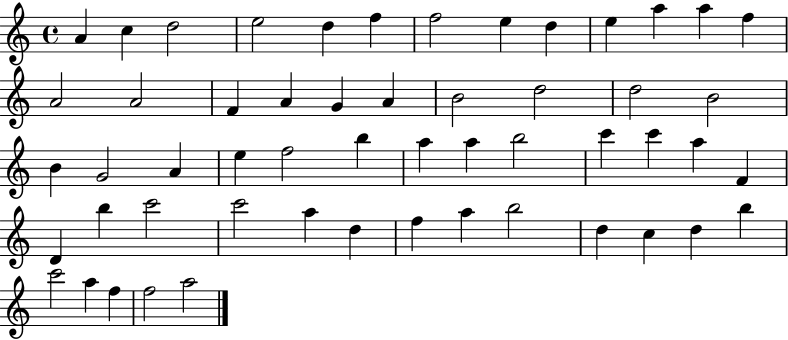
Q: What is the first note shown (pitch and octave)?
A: A4